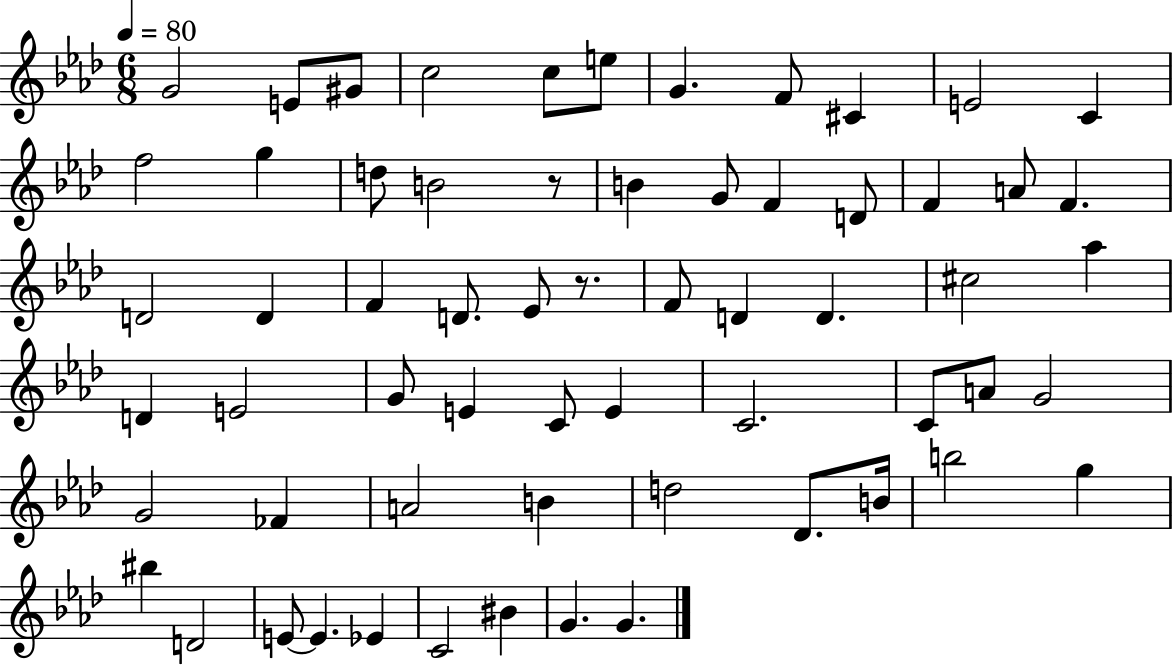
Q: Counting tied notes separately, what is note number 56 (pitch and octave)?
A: Eb4